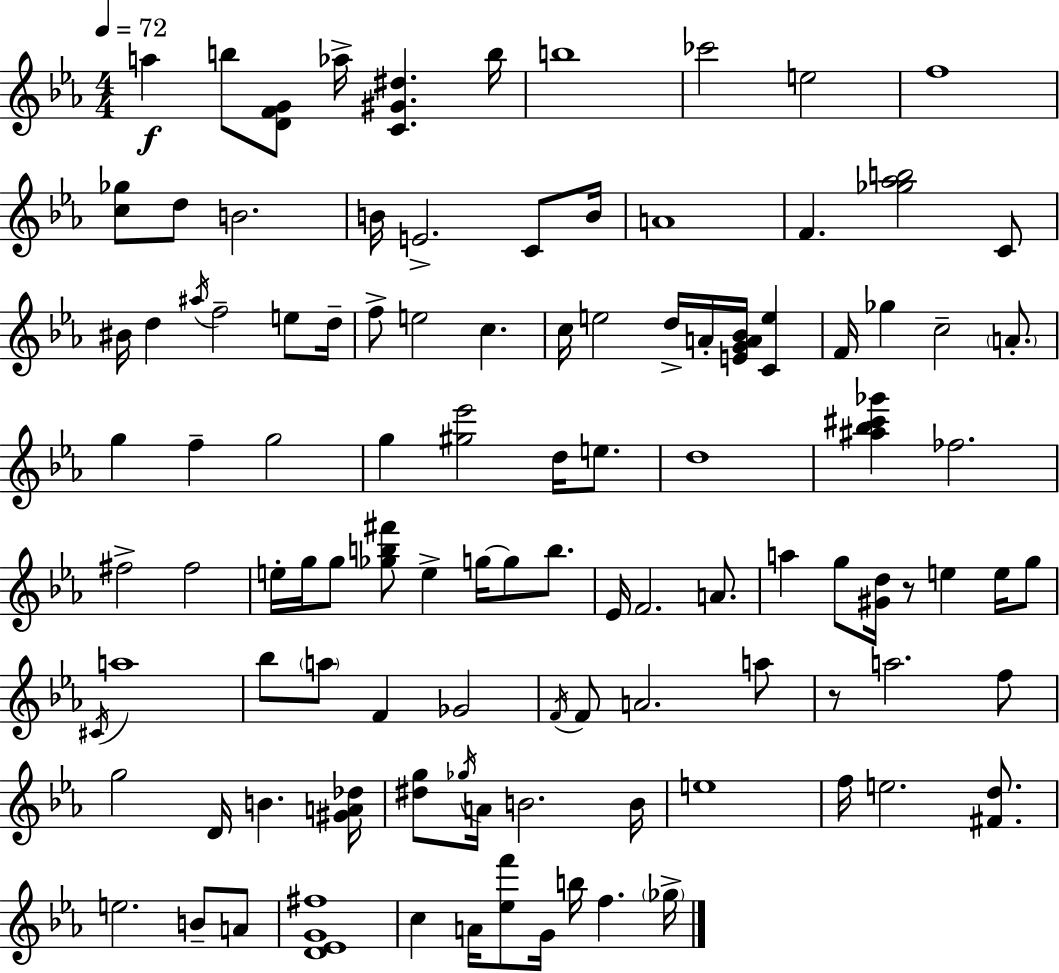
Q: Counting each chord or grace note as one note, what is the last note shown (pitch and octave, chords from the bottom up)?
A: Gb5